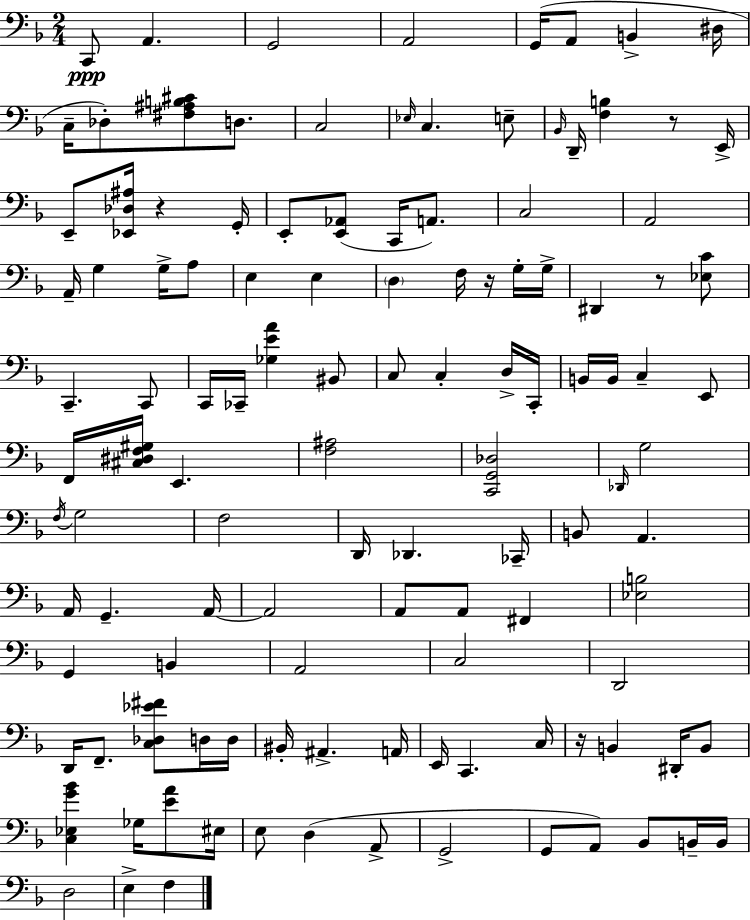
X:1
T:
M:2/4
L:1/8
K:Dm clef=bass
!ppp!C,, A,,3 | G,,4 | A,,4 | (G,,/2 A,, !accent!=B,,2 ^D,/2 |
!tenuto!C,/2 ._D,) [^F,^A,=B,^C] =D,3/2 | C,4 | {_E,/2} C,3 !tenuto!=E, | {B,,/2} !tenuto!D,,/2 [F,=B,]2 z !accent!E,,/2 |
!tenuto!E,, [_E,,_D,^A,]/2 z2 .G,,/2 | .E,, ([E,,_A,,] C,,/2 =A,,3/2) | C,4 | A,,4 |
!tenuto!A,,/2 G,2 !accent!G,/2 A, | E,2 E,2 | D,2 F,/2 z/2 .G,/2 !accent!G,/2 | ^D,,2 z [_E,C] |
!tenuto!C,,3 C,, | C,,/2 !tenuto!_C,,/2 [_G,EA]2 ^B,, | C, .C,2 !accent!D,/2 .C,,/2 | =B,,/2 =B,,/2 !tenuto!C,2 E,, |
F,,/2 [^C,^D,F,^G,]/2 E,,3 | [F,^A,]4 | [C,,G,,_D,]4 | {_D,,/2} G,4 |
{/F,/2} G,4 | F,4 | D,,/2 _D,,3 !tenuto!_C,,/2 | =B,, A,,3 |
A,,/2 !tenuto!G,,3 A,,/2- | A,,4 | A,, A,, ^F,,2 | [_E,=B,]4 |
G,,2 =B,,2 | A,,4 | C,4 | D,,4 |
D,,/2 !tenuto!F,,3/2 [C,_D,_E^F] =D,/2 =D,/2 | .^B,,/2 !accent!^A,,3 =A,,/2 | E,,/2 C,,3 C,/2 | z/2 =B,,2 .^D,,/2 =B,, |
[C,_E,GB]2 _G,/2 [=EA] ^E,/2 | E, (D,2 !accent!A,, | !accent!G,,4 | G,, A,,) B,, !tenuto!=B,,/2 =B,,/2 |
D,4 | !accent!E,2 F,2 |]